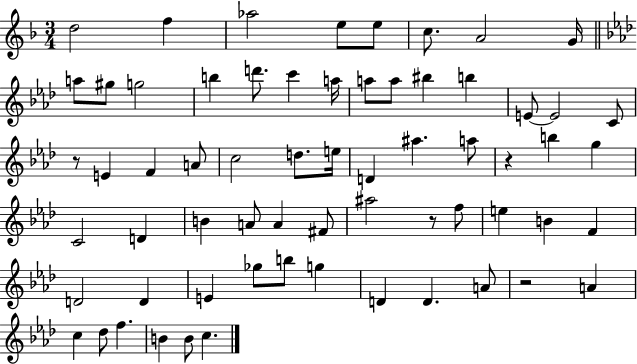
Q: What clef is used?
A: treble